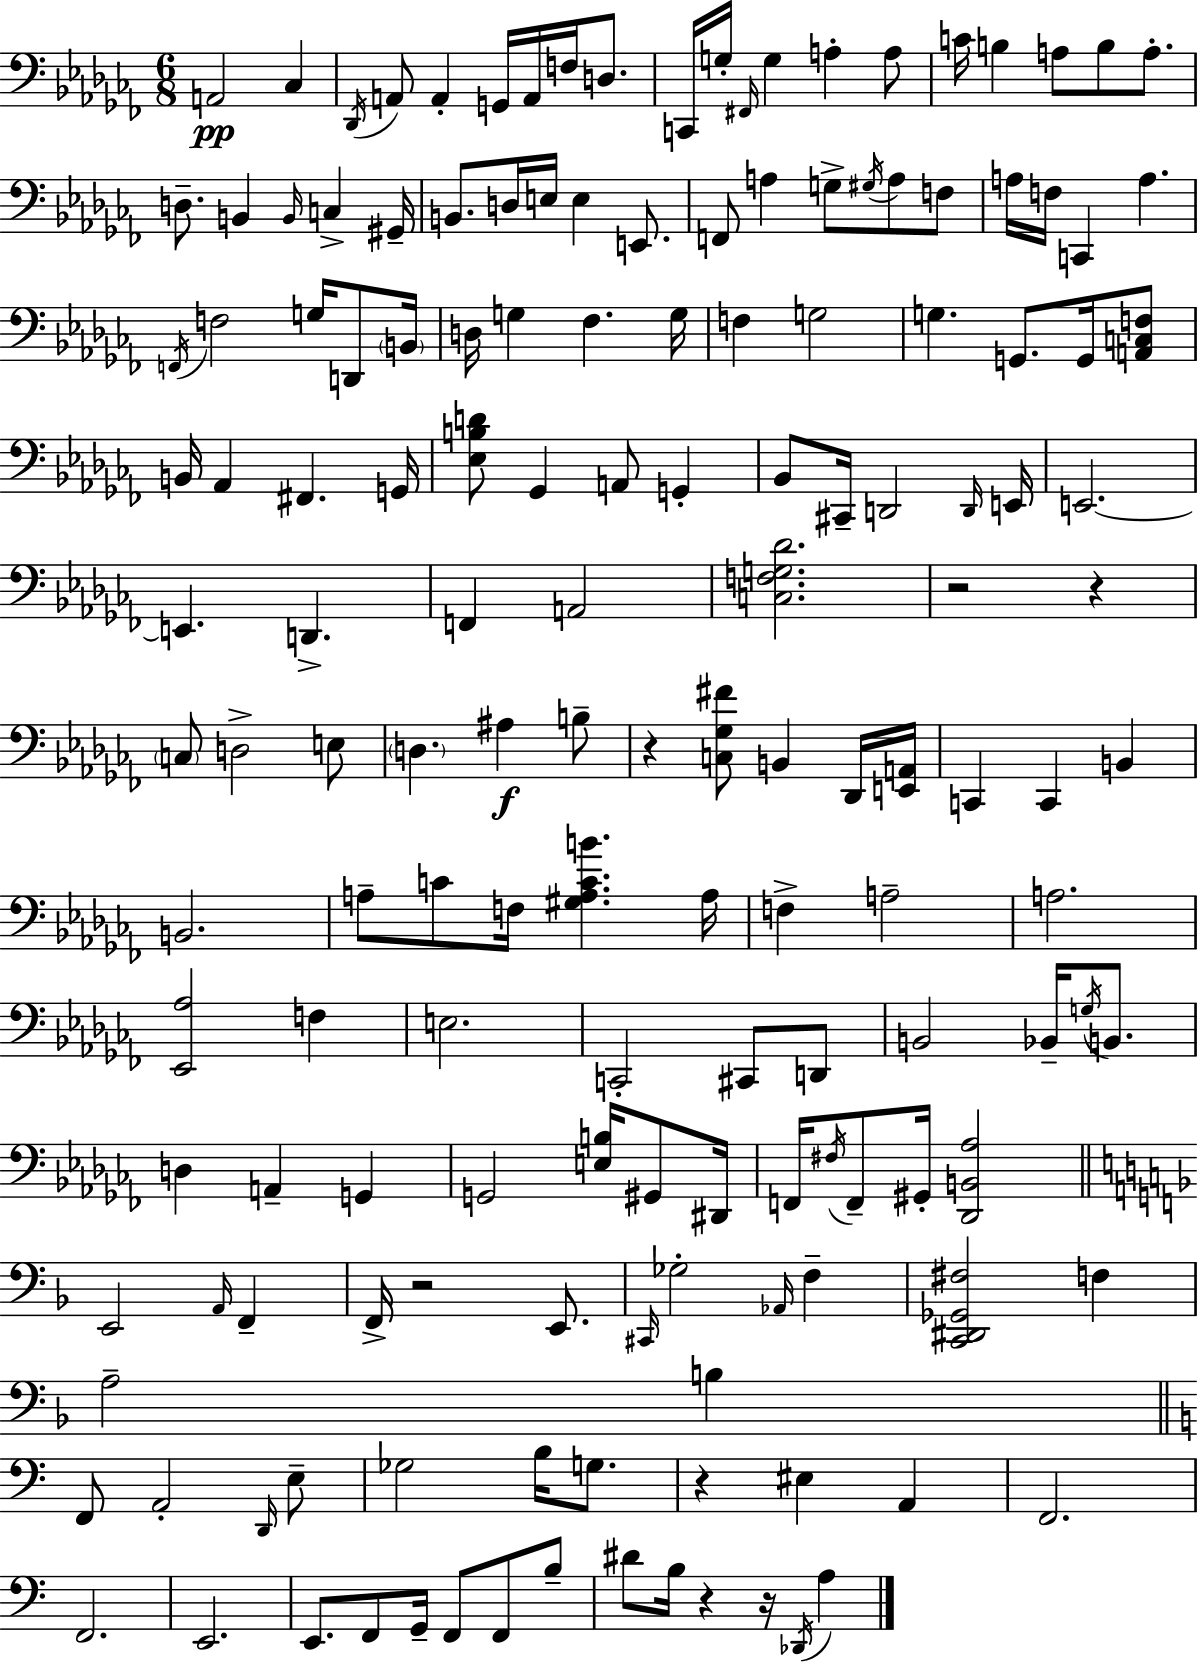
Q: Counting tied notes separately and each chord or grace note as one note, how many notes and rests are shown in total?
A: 160